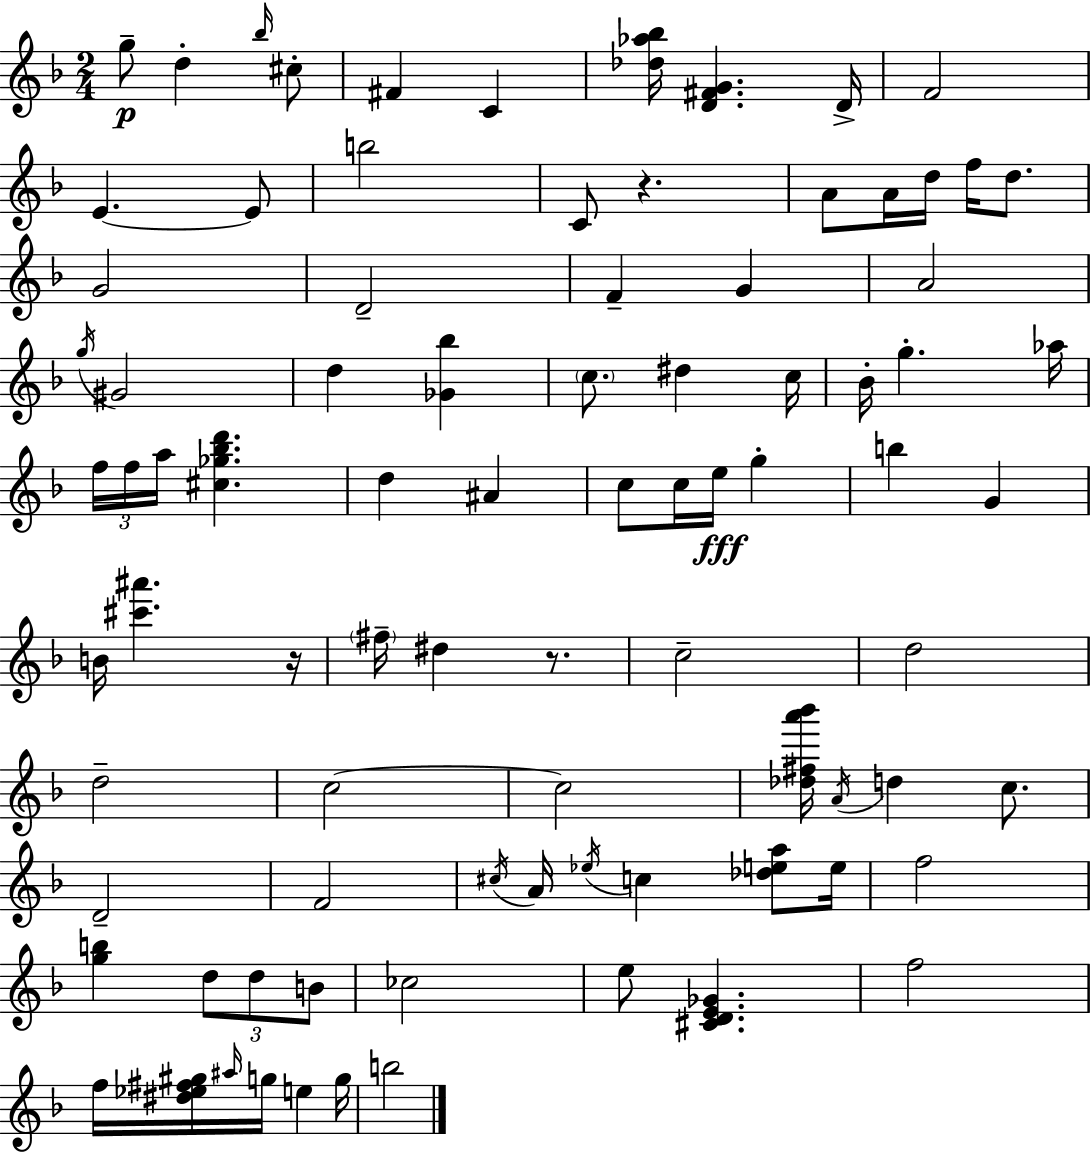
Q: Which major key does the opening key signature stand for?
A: F major